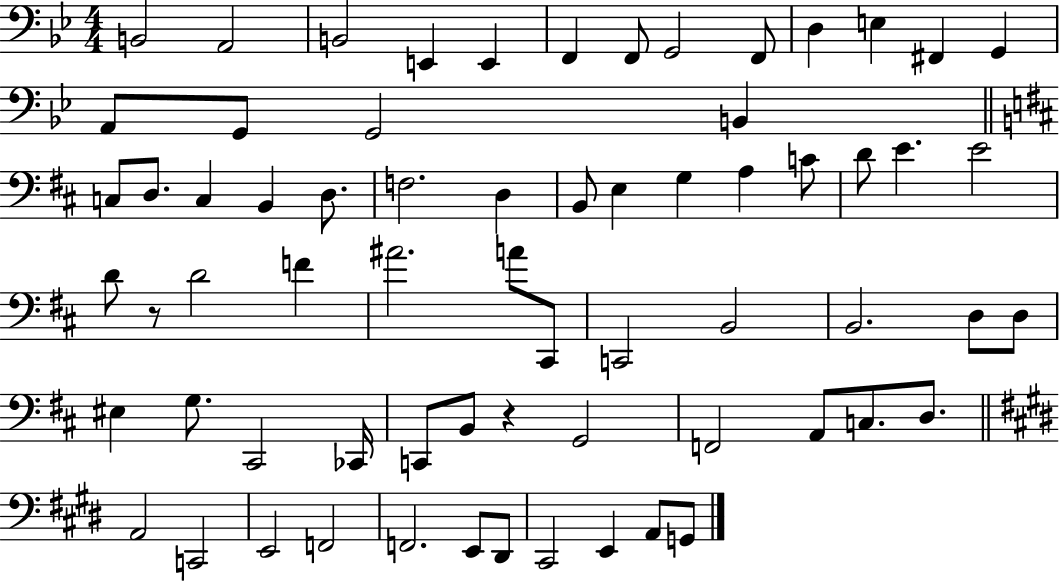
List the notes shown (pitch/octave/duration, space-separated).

B2/h A2/h B2/h E2/q E2/q F2/q F2/e G2/h F2/e D3/q E3/q F#2/q G2/q A2/e G2/e G2/h B2/q C3/e D3/e. C3/q B2/q D3/e. F3/h. D3/q B2/e E3/q G3/q A3/q C4/e D4/e E4/q. E4/h D4/e R/e D4/h F4/q A#4/h. A4/e C#2/e C2/h B2/h B2/h. D3/e D3/e E#3/q G3/e. C#2/h Cb2/s C2/e B2/e R/q G2/h F2/h A2/e C3/e. D3/e. A2/h C2/h E2/h F2/h F2/h. E2/e D#2/e C#2/h E2/q A2/e G2/e